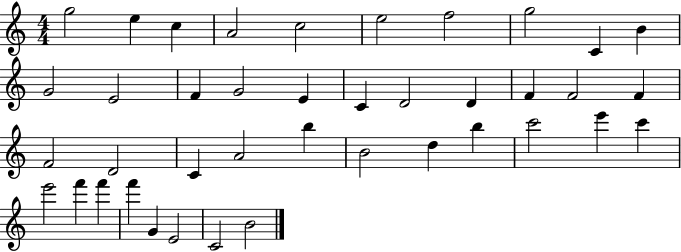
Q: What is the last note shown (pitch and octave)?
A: B4